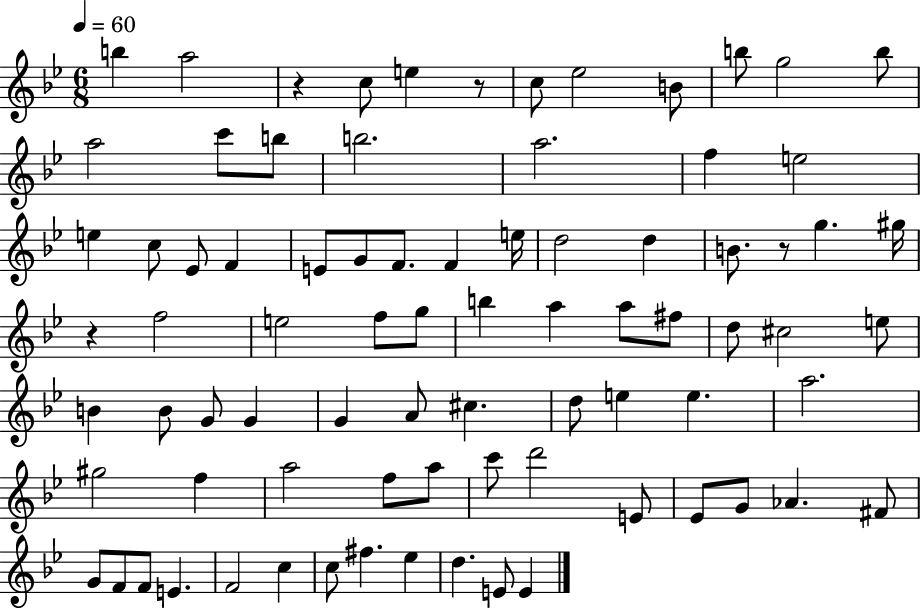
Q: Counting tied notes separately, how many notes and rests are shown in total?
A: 81